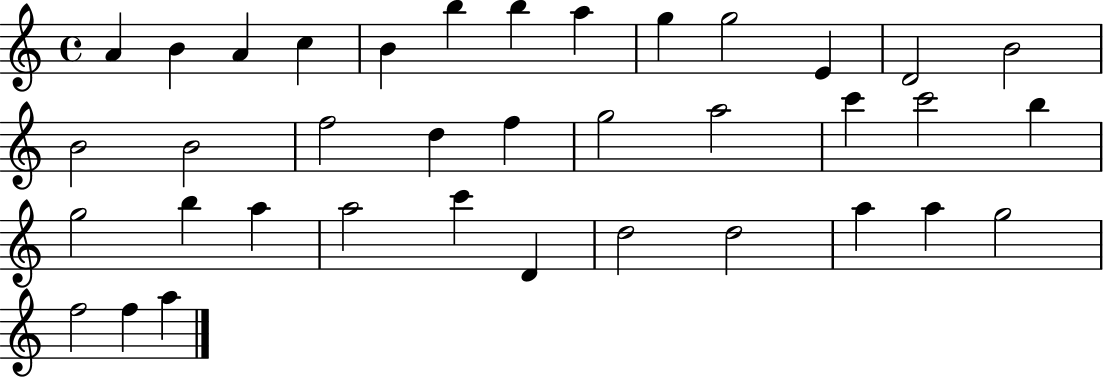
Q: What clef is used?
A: treble